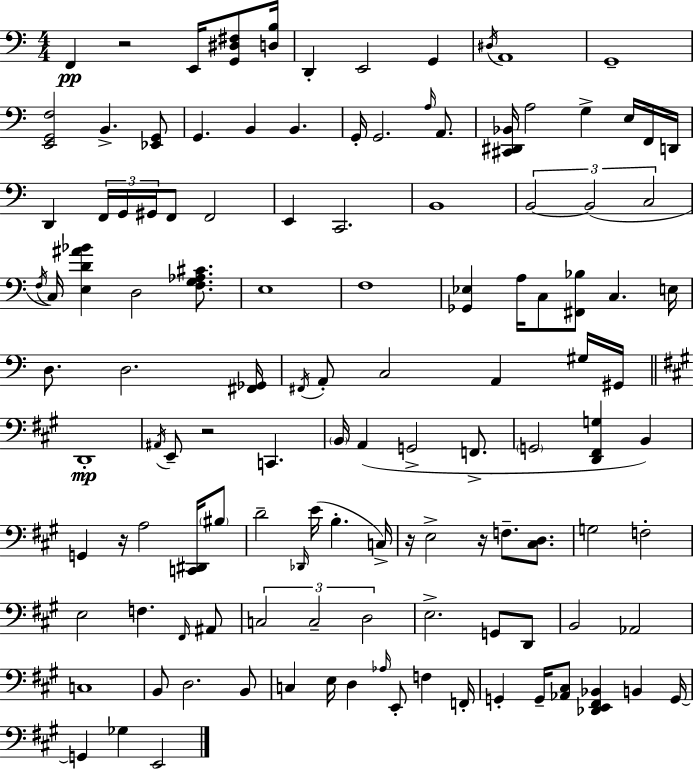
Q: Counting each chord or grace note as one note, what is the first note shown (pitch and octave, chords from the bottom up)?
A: F2